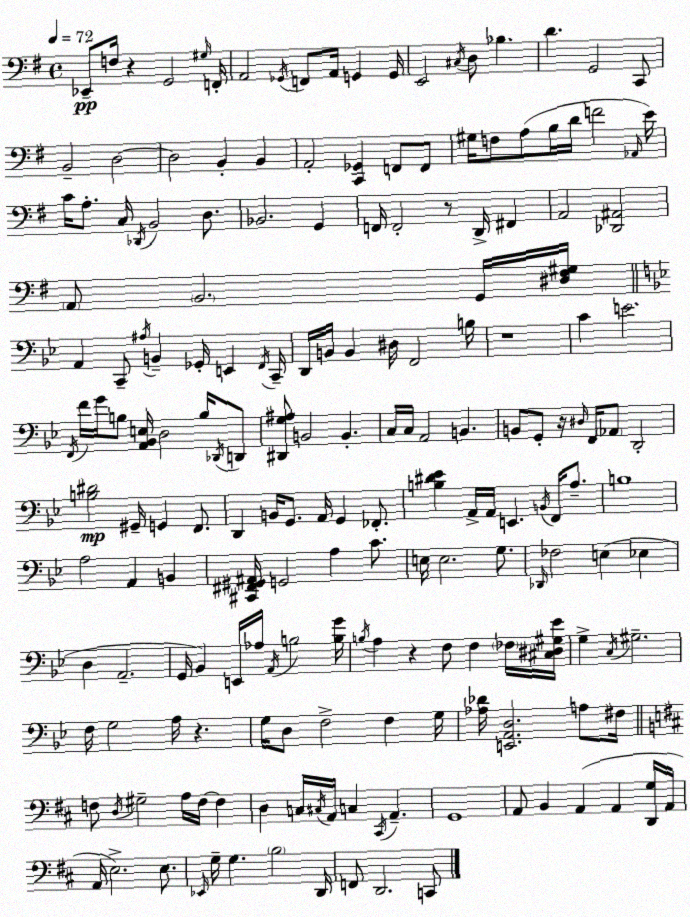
X:1
T:
M:C
L:1/8
Q:1/4=72
K:G clef=bass
!pp!!tenuto!_E,, =F,/2 z2 G,,4 {^G,/2} .=F,,/2 | A,,4 {/_G,,/2} =F,, A,,/2 =G,,2 =G,,/2 | E,,4 {/^C,/2} D, _B,3 | D3 G,,4 C,, |
!tenuto!B,,4 D,4- | D,4 .B,,2 B,,2 | .A,,4 [C,,_G,,]2 =F,, =F,, | ^G,/2 =F, (A, B,/2 D/2 =F4 {_A,,/2} E/2) |
C/2 .A,3/2 C,/2 {/_D,,/2} B,,4 =D,3/2 | _B,,6 G,,2 | =F,,/2 .=F,,4 z !accent!D,,/2 ^F,,2 | A,,4 [_D,,^A,,]4 |
A,, B,,6 G,,/2 [^D,F,^G,]/2 ||
K:Gm clef=bass
A,,2 !tenuto!C,, {/^A,/2} !tenuto!=B,,2 ._G,,/2 =E,,2 {/F,,/2} !tenuto!C,,/2 | D,,/2 =B,,/2 =B,,2 ^D,/2 F,,4 =B,/2 | z8 | C2 =E6 |
{/F,,/2} F/2 G/2 =B, [A,,_B,,=E,]/2 D,4 =B,/2 {/_D,,/2} =D,, | [^D,,G,^A,] =B,,4 .=B,,3 | C,/2 C,/2 A,,4 =B,,3 | =B,, .G,, z/2 {^D,/2} F,,/2 _A,, .=D,,4 |
!mp![=B,^D]4 !tenuto!^G,,/2 =G,,2 F,,3/2 | D,,2 =B,,/2 G,,3/2 A,,/2 G,,2 ._F,,3/2 | [=B,^DE]2 !accent!A,,/2 A,,/2 =E,,3 {/=B,,/2} F,,/2 !tenuto!A,3/2 | =B,8 |
A,4 A,,2 =B,,2 | [^C,,^F,,^G,,^A,,]/2 =G,,4 =A,2 =C3/2 | =E,/2 =E,6 G,3/2 | {_D,,/2} _F,4 (=E,2 _E,2 |
D,2 !tenuto!A,,6 | G,,/2 B,,2) =E,,/2 _A,/2 {/=A,,/2} =B,4 [=B,G]/2 | {/=B,/2} A,2 z2 F, F,2 _F,/2 [^C,^D,^G,E]/2 | !accent!G,2 {/C,/2} !tenuto!^G,6 |
F,/2 G,4 A,/2 z3 | G,/2 D, !accent!F,4 F,2 G,/2 | [_A,_D]/2 [=E,,=A,,=D,]6 =A, ^F,/2 ||
K:Bm clef=bass
=F, {/D,/2} !tenuto!^G,4 A,/2 =F,/2- =F,2 | D,2 =C,/2 {/^C,/2} A,,/2 =C,2 {/^C,,/2} !tenuto!A,,3 | G,,8 | A,, B,,2 (A,,2 A,,2 [D,,G,]/2 A,,/2 |
A,,/2 !accent!E,6) E,3/2 | {_E,,/2} !tenuto!G,/2 G,3 B,4 D,,/2 | =F,, D,,6 =C,, |]